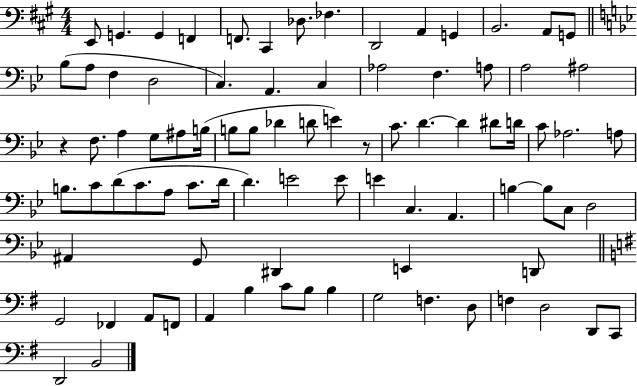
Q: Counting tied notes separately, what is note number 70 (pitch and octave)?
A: F2